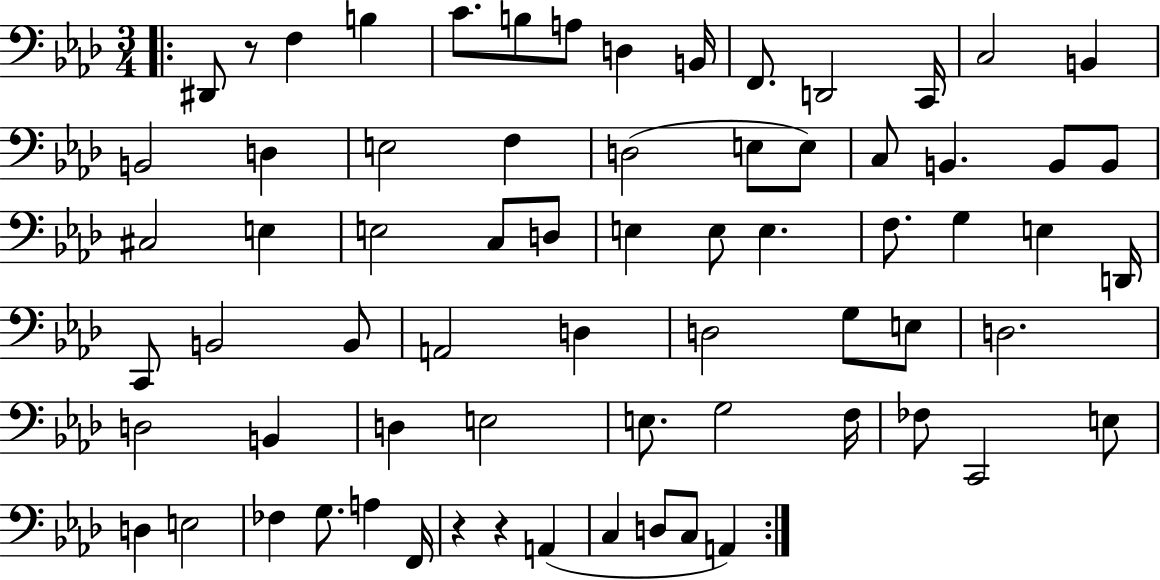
X:1
T:
M:3/4
L:1/8
K:Ab clef=bass
|: ^D,, z F,2 =B,2 | C3/2 =B, =A, =D,2 =B,,/2 | F,,3/2 =D,,4 C,,/2 | C,4 =B,,2 |
=B,,4 =D,2 | =E,4 F,2 | (=D,4 =E, =E,) | C, =B,,3 =B,, =B,, |
^C,4 =E,2 | =E,4 C, =D, | =E,2 =E, =E,3 | F,3/2 G,2 =E,2 =D,,/2 |
C,, =B,,4 =B,, | =A,,4 =D,2 | =D,4 G, =E, | =D,6 |
=D,4 =B,,2 | =D,2 =E,4 | =E,3/2 G,4 F,/2 | _F, C,,4 =E, |
=D,2 =E,4 | _F,2 G,3/2 =A,2 =F,,/2 | z2 z2 (=A,,2 | C,2 =D, C, =A,,2) :|